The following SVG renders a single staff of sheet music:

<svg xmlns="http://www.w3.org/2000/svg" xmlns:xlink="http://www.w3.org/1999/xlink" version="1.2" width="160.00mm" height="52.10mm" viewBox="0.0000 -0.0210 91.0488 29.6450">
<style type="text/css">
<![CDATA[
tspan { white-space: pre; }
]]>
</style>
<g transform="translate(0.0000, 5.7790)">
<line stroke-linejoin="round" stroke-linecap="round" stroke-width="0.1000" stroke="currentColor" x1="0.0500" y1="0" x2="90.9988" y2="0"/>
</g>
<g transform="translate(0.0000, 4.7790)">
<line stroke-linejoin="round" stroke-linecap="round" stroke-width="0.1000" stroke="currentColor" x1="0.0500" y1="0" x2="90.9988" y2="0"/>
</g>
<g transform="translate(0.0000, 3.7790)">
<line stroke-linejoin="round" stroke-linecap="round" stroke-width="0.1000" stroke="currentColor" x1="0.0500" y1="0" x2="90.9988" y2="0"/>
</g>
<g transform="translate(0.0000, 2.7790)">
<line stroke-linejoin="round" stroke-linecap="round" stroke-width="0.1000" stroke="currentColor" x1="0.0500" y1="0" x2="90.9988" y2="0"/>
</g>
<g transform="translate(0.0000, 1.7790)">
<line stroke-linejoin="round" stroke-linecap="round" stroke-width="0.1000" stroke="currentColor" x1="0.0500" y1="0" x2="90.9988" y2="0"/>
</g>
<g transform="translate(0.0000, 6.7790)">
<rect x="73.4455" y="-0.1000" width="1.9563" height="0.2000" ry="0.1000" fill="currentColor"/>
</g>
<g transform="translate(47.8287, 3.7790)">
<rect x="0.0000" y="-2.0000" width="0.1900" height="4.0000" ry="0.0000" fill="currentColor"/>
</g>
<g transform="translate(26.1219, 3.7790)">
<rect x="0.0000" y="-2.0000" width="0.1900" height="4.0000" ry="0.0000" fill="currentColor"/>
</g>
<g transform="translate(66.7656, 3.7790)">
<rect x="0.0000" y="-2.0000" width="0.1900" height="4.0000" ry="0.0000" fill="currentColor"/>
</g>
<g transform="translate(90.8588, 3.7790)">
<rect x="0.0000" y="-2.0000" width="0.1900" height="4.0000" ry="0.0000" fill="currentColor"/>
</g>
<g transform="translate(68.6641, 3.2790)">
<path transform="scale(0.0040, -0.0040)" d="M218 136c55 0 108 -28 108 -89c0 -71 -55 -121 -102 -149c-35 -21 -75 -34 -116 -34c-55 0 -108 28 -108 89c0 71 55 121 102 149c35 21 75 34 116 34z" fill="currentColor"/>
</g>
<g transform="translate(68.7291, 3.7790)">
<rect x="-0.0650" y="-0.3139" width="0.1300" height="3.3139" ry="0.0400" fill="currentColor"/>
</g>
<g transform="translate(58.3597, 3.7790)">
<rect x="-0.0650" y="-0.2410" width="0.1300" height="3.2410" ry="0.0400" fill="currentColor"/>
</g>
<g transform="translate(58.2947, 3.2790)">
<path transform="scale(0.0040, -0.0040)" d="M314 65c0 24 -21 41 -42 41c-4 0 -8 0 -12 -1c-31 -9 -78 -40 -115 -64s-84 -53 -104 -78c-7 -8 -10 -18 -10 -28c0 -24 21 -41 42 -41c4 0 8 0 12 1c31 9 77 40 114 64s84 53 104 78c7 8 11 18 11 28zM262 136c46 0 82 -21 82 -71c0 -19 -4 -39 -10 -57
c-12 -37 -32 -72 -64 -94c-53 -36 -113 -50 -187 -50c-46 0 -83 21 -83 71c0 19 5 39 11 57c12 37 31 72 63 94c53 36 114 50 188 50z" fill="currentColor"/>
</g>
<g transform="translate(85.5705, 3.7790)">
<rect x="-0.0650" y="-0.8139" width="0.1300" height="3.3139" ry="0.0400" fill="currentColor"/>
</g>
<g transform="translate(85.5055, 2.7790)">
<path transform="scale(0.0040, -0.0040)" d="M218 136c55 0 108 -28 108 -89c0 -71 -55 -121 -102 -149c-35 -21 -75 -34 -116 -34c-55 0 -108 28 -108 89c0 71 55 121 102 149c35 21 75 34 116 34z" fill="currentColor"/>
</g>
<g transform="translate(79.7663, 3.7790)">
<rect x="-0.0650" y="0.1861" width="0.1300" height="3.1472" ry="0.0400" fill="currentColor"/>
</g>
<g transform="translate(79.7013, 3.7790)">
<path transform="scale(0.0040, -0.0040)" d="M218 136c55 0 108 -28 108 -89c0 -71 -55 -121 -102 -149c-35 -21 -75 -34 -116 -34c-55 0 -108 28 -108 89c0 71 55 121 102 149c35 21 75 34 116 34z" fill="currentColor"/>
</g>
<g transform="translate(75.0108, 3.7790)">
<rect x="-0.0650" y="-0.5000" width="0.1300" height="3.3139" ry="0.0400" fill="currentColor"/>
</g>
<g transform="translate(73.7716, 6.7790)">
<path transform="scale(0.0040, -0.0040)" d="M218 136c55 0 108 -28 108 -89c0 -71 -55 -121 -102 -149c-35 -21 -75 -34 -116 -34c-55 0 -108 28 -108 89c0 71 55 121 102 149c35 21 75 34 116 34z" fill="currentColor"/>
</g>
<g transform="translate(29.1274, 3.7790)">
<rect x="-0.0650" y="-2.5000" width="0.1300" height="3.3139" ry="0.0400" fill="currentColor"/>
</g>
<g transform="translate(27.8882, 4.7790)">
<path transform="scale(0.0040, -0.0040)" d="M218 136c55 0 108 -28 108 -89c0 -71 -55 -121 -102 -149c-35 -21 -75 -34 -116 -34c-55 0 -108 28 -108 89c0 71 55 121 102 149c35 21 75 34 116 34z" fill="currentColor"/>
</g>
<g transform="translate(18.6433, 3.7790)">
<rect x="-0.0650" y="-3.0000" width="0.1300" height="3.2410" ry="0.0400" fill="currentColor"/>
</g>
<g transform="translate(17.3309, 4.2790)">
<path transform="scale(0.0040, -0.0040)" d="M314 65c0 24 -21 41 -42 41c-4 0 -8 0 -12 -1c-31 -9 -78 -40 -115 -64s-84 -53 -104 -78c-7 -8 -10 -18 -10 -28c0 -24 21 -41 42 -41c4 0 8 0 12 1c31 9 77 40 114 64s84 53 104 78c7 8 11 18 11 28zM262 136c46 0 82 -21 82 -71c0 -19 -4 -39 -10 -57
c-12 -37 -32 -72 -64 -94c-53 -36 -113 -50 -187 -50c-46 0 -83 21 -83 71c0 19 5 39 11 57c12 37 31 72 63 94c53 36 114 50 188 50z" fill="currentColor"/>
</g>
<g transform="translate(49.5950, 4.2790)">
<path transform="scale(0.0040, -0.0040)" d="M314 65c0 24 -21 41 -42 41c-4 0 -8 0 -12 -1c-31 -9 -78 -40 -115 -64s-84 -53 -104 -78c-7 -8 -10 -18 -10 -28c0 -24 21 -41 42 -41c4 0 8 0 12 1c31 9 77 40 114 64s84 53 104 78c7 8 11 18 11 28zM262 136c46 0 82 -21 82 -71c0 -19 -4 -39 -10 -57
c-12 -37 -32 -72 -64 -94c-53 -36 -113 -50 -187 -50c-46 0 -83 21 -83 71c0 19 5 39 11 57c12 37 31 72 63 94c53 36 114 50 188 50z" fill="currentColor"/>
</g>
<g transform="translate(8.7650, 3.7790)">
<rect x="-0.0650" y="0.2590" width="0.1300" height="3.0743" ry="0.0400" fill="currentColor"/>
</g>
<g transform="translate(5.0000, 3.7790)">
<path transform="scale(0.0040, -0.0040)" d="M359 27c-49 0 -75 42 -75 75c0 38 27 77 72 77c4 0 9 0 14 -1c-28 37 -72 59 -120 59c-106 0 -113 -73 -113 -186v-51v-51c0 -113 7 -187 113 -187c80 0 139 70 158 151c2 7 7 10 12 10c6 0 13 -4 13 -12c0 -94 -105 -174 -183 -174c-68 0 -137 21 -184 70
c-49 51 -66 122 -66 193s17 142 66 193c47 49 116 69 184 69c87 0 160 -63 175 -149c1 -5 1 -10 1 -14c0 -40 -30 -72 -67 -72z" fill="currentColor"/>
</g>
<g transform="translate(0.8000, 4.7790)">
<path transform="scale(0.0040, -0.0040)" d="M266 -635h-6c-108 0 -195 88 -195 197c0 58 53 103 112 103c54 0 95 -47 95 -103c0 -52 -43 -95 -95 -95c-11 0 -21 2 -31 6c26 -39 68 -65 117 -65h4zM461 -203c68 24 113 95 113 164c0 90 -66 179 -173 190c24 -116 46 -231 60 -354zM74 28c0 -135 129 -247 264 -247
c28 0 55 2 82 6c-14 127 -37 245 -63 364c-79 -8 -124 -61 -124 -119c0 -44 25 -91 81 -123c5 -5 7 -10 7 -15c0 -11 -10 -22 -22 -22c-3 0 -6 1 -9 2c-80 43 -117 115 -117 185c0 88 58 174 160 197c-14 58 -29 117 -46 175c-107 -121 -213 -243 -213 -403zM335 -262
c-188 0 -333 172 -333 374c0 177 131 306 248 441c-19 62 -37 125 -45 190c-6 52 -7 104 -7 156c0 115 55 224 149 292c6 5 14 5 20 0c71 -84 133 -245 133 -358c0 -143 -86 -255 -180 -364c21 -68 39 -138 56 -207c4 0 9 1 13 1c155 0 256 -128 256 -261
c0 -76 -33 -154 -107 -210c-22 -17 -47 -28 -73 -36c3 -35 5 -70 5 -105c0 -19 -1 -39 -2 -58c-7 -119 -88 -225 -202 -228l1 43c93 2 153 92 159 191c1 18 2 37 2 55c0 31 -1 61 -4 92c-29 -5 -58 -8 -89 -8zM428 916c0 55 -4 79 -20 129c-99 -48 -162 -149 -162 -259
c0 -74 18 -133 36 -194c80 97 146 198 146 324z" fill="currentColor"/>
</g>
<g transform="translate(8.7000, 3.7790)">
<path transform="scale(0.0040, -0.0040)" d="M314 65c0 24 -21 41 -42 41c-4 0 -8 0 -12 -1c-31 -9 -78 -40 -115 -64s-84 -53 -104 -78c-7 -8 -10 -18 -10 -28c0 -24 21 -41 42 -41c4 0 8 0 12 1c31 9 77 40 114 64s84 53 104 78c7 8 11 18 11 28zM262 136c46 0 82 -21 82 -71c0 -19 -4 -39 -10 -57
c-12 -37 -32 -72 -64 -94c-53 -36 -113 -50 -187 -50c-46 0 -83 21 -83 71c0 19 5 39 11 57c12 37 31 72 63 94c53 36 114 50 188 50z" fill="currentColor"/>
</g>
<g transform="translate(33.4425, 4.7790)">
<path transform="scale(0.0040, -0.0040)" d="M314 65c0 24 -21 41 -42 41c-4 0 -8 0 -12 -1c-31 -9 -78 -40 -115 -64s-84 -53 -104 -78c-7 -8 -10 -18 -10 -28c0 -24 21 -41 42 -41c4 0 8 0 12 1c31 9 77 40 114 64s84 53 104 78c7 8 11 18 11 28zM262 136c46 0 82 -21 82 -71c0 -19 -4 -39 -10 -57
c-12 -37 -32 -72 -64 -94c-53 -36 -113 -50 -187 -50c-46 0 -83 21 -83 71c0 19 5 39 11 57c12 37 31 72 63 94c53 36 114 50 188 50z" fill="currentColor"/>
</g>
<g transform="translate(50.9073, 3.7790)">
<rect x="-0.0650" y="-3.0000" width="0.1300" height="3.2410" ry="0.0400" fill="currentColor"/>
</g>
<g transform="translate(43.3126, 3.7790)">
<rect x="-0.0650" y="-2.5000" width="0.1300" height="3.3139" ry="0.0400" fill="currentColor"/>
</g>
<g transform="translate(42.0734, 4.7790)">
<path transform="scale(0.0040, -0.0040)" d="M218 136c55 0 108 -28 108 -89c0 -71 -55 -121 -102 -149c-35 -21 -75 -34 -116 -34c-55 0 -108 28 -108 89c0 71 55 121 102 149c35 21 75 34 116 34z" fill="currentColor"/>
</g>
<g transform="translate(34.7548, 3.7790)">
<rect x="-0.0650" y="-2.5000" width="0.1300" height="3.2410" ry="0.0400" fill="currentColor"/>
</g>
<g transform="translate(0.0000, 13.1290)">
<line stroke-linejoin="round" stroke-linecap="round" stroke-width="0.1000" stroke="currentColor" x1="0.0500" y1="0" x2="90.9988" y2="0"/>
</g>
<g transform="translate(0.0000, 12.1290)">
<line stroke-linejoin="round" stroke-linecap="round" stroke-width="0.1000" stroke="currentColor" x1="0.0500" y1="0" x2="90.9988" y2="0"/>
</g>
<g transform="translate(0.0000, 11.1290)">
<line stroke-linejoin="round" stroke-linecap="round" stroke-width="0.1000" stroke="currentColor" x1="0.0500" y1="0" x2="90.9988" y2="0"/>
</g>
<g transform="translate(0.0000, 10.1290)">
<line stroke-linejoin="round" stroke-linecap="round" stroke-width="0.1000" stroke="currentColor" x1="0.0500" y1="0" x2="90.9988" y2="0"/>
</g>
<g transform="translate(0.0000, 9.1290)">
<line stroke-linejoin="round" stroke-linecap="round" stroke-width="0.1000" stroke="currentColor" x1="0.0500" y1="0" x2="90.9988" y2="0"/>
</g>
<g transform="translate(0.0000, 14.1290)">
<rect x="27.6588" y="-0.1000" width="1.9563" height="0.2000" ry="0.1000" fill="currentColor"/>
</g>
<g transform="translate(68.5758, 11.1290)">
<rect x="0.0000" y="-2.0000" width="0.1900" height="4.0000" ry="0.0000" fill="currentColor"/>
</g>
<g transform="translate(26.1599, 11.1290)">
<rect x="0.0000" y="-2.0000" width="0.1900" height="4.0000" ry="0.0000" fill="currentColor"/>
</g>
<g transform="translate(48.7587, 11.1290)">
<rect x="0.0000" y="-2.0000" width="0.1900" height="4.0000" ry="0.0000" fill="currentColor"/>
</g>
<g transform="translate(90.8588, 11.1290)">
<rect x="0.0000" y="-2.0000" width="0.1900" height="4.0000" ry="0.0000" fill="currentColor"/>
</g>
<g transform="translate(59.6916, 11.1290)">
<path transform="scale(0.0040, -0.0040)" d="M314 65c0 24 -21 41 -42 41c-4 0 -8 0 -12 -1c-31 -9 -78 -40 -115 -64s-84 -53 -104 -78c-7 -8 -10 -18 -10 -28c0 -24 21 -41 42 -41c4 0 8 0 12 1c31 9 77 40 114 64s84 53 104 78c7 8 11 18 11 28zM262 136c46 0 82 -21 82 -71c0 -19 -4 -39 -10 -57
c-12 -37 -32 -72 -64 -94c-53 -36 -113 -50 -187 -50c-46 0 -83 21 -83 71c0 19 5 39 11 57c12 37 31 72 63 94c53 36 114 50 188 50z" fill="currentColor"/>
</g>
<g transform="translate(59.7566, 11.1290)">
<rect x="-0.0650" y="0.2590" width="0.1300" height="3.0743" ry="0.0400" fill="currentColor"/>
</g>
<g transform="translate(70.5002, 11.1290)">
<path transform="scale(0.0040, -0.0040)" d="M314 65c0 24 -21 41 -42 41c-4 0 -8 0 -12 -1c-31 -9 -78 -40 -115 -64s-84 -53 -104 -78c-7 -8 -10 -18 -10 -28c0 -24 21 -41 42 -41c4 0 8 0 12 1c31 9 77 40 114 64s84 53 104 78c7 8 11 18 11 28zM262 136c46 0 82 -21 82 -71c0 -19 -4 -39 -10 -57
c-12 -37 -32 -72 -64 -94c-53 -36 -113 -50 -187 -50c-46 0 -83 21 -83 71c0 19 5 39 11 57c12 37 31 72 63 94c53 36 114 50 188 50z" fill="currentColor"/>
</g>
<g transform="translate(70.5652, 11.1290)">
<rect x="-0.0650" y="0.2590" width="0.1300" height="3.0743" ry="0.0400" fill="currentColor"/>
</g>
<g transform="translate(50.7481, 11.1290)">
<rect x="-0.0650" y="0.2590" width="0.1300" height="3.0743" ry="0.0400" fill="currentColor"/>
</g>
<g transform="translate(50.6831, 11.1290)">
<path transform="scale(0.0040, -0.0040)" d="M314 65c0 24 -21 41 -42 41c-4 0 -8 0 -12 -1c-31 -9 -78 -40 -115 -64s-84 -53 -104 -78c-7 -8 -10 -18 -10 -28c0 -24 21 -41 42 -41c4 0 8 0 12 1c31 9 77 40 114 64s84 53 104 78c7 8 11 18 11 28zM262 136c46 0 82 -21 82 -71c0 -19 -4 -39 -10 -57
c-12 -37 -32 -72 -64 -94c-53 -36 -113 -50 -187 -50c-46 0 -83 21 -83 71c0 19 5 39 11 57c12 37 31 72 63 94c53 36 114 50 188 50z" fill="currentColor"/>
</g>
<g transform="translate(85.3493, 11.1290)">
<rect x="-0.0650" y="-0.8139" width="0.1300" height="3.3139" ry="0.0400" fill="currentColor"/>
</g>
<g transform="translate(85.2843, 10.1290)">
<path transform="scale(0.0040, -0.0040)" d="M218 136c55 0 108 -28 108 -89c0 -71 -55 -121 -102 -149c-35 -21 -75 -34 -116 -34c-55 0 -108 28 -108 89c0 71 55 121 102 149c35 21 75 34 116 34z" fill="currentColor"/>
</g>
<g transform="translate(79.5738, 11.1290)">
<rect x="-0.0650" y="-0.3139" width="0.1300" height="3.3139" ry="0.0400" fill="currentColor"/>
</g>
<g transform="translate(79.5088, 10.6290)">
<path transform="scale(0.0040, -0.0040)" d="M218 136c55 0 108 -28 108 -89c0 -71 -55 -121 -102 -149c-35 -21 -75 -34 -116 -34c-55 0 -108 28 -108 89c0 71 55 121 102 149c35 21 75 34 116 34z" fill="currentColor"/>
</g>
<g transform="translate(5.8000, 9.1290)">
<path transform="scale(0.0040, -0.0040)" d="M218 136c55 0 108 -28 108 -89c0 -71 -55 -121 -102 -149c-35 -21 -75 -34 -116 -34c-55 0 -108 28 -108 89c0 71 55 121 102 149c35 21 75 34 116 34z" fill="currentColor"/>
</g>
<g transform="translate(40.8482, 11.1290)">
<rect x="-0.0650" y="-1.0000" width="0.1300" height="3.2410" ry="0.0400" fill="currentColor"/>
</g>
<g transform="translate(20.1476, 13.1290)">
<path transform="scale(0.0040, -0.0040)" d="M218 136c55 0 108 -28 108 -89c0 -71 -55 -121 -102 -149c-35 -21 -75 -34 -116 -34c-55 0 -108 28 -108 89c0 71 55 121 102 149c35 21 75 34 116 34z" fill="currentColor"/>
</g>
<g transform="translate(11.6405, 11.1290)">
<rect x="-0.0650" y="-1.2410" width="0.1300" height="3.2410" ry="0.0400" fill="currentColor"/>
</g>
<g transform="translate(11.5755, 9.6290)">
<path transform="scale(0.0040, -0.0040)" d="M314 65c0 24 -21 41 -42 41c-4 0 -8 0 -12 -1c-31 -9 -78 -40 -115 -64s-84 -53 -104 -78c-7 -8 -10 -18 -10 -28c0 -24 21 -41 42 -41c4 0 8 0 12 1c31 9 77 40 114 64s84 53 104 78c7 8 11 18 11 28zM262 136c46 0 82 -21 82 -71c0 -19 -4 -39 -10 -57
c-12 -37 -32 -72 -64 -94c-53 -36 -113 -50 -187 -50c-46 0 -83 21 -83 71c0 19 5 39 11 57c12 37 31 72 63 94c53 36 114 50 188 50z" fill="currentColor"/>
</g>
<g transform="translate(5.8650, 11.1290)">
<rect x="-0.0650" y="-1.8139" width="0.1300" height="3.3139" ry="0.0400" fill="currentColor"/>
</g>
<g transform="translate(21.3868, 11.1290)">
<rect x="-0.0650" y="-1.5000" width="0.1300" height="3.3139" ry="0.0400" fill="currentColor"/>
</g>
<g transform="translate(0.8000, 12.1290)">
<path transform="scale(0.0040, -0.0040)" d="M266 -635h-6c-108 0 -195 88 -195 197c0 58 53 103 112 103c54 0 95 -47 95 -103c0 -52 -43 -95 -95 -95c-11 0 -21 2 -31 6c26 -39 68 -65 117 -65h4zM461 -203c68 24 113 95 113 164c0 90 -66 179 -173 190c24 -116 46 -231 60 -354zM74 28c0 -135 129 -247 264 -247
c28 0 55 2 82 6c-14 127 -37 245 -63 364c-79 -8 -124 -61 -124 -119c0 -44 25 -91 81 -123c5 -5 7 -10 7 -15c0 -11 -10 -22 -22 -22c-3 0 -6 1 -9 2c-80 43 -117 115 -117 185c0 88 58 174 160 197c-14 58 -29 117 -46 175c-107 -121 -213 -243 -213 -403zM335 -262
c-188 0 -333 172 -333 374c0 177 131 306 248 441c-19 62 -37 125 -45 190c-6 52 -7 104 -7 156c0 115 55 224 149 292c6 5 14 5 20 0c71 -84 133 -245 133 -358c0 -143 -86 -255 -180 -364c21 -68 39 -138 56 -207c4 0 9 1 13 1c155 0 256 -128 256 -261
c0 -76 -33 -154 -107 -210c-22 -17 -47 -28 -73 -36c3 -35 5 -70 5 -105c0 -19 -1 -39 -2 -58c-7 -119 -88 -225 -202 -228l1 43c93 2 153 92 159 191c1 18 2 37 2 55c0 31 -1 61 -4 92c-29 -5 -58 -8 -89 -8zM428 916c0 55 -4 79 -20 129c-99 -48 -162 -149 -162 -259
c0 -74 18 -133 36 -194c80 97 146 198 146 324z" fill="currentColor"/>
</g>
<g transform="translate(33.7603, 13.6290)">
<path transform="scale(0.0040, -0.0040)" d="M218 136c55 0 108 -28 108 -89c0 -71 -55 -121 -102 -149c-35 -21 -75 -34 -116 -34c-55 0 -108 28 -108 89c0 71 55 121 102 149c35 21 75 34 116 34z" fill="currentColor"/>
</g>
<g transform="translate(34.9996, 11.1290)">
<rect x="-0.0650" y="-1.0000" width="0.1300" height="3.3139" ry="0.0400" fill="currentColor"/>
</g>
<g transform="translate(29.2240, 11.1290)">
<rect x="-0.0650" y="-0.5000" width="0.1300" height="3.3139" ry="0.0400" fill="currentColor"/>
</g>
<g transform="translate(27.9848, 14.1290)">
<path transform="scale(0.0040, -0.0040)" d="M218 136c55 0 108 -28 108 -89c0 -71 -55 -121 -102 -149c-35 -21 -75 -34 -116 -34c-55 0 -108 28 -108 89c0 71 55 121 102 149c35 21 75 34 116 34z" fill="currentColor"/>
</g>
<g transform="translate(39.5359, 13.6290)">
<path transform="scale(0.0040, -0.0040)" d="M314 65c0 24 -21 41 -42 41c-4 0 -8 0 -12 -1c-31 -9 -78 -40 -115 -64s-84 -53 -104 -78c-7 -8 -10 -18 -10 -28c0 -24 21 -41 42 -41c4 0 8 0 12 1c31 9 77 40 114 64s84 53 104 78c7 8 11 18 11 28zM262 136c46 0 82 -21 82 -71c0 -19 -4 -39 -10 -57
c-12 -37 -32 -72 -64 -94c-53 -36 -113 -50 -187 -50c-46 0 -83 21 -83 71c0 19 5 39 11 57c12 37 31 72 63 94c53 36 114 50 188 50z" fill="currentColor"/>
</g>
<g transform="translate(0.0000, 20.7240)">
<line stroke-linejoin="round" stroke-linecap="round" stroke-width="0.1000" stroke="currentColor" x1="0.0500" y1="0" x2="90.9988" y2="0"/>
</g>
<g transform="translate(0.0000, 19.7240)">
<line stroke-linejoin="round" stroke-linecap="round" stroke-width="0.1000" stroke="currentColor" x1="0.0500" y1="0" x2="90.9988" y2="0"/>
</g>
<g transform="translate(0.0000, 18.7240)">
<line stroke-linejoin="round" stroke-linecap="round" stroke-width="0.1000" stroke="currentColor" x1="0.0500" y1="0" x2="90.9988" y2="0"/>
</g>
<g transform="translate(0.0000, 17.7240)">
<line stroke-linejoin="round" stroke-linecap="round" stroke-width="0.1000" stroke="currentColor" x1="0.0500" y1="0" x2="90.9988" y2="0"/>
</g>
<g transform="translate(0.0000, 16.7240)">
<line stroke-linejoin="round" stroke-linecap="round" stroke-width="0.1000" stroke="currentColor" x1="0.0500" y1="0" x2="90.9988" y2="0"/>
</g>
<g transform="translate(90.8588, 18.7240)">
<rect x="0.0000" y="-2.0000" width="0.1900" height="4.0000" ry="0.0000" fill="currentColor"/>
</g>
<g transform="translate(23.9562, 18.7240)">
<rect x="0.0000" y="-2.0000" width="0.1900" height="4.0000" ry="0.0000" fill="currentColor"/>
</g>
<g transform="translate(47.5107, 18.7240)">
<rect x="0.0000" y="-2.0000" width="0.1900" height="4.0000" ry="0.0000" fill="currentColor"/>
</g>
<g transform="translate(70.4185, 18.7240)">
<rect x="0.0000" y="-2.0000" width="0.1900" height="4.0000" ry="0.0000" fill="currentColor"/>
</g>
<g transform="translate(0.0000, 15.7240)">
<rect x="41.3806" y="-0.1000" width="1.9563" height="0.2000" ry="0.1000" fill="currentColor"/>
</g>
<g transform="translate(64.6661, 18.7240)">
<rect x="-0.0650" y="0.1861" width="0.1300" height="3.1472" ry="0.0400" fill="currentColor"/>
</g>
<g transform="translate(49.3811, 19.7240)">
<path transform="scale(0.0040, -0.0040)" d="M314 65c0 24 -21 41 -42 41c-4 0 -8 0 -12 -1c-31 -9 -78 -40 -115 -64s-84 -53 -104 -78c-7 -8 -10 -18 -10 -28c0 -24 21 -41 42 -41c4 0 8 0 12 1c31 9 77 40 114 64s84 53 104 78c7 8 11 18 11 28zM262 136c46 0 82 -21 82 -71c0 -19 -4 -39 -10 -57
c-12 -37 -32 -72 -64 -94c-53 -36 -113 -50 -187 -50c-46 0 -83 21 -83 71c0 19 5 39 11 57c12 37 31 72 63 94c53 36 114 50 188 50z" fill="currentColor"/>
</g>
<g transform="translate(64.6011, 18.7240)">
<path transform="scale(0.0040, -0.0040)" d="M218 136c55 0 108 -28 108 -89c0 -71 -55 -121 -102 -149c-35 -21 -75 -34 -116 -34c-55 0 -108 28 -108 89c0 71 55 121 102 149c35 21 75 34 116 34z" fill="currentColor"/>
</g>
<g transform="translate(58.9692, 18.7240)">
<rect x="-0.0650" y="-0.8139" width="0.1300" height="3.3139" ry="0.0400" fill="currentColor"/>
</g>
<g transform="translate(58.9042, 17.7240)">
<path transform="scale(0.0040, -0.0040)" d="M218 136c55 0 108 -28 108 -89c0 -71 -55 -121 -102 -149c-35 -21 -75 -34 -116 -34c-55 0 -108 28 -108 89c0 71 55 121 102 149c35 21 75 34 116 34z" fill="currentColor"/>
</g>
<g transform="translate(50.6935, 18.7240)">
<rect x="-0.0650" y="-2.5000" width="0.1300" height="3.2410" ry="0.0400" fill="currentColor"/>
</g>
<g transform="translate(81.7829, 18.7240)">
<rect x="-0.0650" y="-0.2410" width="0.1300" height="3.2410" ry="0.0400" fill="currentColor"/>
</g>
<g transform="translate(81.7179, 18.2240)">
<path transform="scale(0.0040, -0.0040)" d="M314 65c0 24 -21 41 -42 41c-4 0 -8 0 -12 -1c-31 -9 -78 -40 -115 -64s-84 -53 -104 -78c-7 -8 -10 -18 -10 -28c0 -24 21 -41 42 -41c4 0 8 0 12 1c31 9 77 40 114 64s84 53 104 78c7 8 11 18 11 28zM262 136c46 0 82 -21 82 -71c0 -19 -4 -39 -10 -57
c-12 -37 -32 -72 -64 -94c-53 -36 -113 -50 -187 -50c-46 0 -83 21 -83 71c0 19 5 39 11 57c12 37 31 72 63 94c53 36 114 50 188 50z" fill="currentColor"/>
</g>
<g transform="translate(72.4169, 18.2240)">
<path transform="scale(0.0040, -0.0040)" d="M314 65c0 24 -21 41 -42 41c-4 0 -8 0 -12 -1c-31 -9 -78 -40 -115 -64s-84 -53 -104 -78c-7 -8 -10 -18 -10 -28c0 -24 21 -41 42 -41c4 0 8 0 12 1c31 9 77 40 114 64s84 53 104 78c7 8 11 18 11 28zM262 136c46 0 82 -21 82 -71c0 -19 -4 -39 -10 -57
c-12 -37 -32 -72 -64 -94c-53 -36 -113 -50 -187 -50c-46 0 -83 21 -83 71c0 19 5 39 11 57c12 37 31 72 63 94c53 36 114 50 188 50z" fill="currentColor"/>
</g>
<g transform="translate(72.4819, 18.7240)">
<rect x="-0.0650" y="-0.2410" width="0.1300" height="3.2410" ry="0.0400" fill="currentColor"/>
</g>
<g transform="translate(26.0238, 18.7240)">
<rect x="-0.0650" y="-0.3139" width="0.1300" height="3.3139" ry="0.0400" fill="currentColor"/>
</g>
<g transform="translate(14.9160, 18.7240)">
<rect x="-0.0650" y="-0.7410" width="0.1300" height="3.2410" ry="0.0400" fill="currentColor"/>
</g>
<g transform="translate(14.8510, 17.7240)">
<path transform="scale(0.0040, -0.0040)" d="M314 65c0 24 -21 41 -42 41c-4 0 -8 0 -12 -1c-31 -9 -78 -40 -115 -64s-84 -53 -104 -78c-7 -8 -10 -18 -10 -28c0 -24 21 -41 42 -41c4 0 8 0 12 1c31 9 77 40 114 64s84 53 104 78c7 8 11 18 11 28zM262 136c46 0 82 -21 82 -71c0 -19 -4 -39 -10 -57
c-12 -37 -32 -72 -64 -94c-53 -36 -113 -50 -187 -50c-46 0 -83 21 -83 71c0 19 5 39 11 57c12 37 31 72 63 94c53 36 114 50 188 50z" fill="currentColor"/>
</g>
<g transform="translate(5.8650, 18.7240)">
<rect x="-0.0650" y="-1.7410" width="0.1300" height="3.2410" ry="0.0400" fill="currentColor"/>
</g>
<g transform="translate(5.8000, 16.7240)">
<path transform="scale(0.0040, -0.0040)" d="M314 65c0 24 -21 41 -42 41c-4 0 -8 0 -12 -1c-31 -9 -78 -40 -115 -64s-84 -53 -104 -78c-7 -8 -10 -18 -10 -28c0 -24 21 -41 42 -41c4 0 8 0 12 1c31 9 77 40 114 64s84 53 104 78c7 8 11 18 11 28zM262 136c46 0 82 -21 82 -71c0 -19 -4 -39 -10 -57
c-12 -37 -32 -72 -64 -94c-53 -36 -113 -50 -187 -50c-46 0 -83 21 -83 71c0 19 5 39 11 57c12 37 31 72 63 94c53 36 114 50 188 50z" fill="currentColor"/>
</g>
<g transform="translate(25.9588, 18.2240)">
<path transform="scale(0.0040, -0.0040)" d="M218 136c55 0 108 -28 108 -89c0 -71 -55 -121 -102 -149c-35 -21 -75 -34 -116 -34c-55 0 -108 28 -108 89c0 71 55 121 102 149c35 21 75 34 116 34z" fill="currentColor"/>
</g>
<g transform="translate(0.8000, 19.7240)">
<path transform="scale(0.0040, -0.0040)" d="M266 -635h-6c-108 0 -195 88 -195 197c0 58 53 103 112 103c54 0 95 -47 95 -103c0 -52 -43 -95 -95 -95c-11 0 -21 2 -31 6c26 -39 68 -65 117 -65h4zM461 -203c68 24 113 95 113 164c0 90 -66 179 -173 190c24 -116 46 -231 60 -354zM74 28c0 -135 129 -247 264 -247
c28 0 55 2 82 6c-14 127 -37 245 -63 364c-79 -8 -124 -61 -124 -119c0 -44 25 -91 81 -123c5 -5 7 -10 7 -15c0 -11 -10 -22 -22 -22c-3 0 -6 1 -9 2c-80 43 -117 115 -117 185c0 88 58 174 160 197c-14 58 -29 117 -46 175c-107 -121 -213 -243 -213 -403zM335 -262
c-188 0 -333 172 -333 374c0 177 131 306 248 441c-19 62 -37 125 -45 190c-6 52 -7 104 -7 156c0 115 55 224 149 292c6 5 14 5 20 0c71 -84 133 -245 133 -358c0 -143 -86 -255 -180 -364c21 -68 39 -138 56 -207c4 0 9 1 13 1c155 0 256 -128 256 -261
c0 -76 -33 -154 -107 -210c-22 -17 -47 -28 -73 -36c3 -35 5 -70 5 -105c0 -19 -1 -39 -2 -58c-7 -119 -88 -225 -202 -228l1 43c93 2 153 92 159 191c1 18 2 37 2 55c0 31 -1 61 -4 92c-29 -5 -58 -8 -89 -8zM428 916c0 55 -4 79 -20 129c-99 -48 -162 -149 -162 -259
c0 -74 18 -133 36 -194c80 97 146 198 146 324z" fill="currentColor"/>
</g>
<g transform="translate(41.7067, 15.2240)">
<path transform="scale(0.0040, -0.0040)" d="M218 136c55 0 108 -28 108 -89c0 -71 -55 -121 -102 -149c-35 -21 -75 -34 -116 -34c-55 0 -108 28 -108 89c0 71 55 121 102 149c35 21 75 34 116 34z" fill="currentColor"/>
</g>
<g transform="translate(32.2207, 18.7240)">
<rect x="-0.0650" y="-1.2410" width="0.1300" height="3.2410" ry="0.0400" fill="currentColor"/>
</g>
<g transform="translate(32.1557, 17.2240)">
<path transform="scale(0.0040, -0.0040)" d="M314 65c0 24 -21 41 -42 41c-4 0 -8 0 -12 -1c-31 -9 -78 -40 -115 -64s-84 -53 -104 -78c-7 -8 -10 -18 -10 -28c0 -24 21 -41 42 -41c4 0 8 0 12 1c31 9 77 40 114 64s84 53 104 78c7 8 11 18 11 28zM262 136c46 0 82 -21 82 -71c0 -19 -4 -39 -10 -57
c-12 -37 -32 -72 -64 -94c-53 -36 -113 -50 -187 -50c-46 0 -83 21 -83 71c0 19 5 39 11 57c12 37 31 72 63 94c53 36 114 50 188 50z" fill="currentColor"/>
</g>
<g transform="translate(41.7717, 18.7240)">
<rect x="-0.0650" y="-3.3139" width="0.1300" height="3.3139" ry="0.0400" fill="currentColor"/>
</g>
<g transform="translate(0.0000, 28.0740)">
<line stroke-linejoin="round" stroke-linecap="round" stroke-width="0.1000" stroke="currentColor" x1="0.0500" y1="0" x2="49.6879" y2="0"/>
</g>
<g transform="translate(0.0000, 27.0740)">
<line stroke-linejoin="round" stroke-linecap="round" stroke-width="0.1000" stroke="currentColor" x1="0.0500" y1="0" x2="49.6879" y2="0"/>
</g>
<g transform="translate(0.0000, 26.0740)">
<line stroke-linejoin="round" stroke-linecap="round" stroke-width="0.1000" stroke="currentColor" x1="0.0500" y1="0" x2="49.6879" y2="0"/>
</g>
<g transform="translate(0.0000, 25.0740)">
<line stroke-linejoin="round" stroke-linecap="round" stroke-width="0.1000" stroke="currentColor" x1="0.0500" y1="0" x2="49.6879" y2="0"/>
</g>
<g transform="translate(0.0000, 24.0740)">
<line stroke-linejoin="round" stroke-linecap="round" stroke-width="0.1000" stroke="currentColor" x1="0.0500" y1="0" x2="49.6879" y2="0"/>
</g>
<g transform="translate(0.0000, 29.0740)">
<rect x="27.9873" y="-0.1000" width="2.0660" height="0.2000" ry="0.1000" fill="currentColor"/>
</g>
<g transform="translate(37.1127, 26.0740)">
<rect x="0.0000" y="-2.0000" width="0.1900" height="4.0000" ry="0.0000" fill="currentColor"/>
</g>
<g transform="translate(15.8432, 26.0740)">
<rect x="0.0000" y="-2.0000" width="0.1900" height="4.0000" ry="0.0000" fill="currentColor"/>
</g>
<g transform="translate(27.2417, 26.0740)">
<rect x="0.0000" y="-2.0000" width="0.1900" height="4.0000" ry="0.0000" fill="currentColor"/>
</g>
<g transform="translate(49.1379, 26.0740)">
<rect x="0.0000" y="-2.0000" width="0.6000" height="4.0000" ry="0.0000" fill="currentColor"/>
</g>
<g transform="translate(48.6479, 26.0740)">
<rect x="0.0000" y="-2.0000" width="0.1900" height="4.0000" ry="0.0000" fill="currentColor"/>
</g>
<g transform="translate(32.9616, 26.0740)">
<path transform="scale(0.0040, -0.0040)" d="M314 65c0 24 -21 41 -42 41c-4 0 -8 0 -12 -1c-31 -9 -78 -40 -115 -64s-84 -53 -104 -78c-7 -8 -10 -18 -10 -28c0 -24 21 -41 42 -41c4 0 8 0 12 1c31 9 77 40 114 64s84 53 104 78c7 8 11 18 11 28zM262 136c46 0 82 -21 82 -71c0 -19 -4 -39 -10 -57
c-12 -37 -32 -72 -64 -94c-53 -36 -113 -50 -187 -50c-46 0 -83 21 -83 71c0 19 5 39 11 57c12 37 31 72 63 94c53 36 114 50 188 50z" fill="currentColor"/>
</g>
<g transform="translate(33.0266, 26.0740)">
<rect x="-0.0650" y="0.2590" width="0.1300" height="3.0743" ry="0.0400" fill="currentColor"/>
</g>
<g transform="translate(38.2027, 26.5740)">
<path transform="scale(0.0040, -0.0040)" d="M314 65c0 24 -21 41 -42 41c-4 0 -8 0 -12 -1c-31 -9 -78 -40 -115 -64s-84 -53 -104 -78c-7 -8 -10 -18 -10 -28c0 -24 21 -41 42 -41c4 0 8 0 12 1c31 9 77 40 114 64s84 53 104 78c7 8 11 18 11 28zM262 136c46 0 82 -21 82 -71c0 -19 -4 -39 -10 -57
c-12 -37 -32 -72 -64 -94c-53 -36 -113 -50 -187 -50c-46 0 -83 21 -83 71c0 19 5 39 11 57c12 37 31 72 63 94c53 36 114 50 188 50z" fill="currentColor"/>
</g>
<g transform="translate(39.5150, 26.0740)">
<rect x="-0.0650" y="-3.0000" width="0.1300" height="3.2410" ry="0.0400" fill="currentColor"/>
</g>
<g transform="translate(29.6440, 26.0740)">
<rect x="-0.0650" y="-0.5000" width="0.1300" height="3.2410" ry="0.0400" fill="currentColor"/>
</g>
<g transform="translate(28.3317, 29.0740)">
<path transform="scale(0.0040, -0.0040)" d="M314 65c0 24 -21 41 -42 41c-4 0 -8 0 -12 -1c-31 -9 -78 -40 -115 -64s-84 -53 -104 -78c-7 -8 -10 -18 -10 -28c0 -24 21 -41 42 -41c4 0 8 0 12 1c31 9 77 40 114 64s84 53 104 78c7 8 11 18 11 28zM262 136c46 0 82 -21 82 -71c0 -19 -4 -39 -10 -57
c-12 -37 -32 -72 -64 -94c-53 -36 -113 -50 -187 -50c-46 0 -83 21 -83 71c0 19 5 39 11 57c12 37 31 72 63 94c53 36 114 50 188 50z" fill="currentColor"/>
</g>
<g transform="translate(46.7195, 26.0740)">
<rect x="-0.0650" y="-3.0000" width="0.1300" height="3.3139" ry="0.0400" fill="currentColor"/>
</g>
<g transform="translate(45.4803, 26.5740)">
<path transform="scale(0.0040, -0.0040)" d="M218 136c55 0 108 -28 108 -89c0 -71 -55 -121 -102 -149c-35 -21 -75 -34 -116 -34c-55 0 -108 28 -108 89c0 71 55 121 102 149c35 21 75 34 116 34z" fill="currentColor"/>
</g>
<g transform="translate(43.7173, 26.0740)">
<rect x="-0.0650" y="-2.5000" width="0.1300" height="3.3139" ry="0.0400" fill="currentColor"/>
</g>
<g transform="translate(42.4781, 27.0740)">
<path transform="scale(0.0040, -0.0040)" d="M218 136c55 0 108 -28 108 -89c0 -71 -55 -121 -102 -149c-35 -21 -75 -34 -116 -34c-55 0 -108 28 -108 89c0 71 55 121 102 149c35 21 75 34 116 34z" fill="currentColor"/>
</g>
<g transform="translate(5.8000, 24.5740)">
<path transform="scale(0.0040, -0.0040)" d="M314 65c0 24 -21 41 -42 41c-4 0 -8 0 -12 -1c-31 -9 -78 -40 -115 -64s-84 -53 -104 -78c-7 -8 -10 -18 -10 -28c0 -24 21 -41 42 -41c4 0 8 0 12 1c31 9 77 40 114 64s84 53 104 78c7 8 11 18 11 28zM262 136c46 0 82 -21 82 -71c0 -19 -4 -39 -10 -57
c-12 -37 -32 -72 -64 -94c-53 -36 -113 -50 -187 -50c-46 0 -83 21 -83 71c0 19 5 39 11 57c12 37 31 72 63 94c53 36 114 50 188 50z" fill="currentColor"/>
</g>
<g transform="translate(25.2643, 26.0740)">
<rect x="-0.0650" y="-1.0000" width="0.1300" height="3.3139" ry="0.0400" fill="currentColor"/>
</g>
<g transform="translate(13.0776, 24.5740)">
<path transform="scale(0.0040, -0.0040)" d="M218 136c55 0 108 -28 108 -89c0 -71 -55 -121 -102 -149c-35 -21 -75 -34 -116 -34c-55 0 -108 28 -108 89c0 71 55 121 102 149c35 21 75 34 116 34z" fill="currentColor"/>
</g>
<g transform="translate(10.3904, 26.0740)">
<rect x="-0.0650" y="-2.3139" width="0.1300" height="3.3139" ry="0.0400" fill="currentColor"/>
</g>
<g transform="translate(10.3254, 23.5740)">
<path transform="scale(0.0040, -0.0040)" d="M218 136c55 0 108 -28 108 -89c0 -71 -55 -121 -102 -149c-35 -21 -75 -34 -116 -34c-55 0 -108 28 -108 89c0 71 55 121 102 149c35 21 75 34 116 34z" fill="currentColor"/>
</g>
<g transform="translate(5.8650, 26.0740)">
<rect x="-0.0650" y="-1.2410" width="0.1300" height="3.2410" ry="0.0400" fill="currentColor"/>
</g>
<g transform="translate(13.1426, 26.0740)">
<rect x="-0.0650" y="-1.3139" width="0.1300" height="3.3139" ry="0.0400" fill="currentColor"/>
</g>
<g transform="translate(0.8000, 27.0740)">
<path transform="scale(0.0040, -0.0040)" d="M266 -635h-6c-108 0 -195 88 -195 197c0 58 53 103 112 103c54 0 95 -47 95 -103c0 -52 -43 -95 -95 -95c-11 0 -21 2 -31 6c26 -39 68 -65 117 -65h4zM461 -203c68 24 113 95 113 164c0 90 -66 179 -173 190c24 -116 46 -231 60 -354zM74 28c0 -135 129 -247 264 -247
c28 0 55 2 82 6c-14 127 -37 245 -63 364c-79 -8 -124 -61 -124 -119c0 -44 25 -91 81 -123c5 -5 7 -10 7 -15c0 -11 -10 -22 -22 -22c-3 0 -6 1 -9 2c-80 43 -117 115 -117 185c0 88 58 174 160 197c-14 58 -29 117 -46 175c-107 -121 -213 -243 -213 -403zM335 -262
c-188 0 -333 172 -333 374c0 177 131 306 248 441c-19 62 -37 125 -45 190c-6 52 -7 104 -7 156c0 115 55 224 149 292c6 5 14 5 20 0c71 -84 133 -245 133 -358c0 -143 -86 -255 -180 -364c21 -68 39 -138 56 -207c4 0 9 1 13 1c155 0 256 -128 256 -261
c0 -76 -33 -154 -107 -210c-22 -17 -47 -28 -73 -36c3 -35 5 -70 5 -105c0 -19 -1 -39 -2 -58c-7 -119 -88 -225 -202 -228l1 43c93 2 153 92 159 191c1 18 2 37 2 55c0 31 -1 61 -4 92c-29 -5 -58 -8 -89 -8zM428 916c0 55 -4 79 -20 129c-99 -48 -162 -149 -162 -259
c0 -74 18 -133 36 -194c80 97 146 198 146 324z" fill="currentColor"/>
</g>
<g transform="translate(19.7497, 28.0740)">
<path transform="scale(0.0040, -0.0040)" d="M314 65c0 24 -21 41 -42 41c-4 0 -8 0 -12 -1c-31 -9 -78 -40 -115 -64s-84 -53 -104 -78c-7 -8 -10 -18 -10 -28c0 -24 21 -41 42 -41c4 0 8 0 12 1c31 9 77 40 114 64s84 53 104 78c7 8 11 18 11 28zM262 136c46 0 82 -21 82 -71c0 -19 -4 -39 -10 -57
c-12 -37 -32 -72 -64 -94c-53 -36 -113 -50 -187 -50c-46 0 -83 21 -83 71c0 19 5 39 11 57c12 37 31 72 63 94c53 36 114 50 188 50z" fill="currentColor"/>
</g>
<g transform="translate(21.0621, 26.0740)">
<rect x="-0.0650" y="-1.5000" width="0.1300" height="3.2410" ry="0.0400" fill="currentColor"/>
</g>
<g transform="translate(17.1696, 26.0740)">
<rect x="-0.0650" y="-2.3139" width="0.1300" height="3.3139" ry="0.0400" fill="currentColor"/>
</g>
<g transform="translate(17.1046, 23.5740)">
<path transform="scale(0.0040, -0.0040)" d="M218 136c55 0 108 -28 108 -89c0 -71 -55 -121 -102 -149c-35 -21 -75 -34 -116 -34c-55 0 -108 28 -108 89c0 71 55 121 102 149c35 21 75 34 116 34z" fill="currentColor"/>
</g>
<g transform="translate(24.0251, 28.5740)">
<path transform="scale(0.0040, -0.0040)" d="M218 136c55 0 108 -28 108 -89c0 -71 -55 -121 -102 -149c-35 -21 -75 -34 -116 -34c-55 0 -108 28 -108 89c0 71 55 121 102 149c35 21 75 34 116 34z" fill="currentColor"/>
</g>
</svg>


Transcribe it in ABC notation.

X:1
T:
M:C
L:1/8
K:C
B4 A4 | G2 G4 G2 | A4 c4 | c2 C2 B2 d2 |
f2 e4 E2 | C2 D2 D4 | B4 B4 | B4 c2 d2 |
f4 d4 | c2 e4 b2 | G4 d2 B2 | c4 c4 |
e4 g2 e2 | g2 E4 D2 | C4 B4 | A4 G2 A2 |]